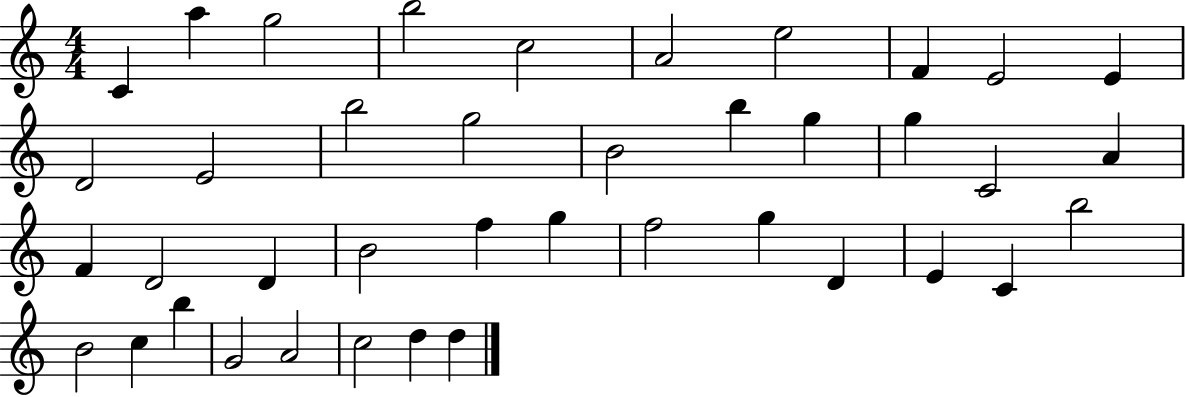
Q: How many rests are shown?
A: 0